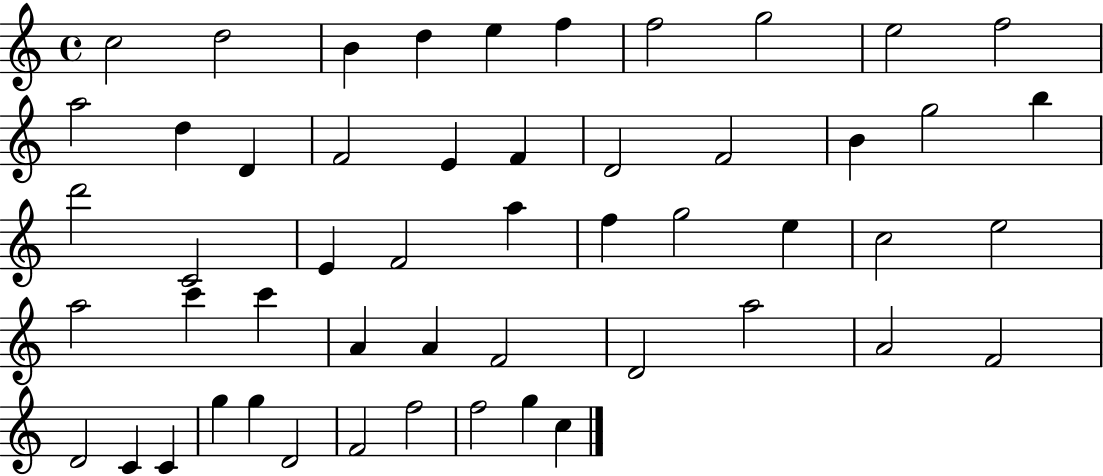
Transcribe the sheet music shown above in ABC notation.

X:1
T:
M:C
L:1/8
K:C
c4 d4 | B2 d2 e2 f2 | f4 g4 | e4 f4 |
a4 d2 D2 | F4 E2 F2 | D4 F4 | B2 g4 b2 |
d'4 C4 | E2 F4 a2 | f2 g4 e2 | c4 e4 |
a4 c'2 c'2 | A2 A2 F4 | D4 a4 | A4 F4 |
D4 C2 C2 | g2 g2 D4 | F4 f4 | f4 g2 c2 |]